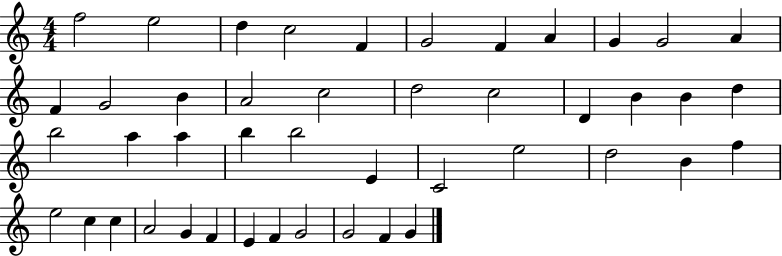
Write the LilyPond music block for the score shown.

{
  \clef treble
  \numericTimeSignature
  \time 4/4
  \key c \major
  f''2 e''2 | d''4 c''2 f'4 | g'2 f'4 a'4 | g'4 g'2 a'4 | \break f'4 g'2 b'4 | a'2 c''2 | d''2 c''2 | d'4 b'4 b'4 d''4 | \break b''2 a''4 a''4 | b''4 b''2 e'4 | c'2 e''2 | d''2 b'4 f''4 | \break e''2 c''4 c''4 | a'2 g'4 f'4 | e'4 f'4 g'2 | g'2 f'4 g'4 | \break \bar "|."
}